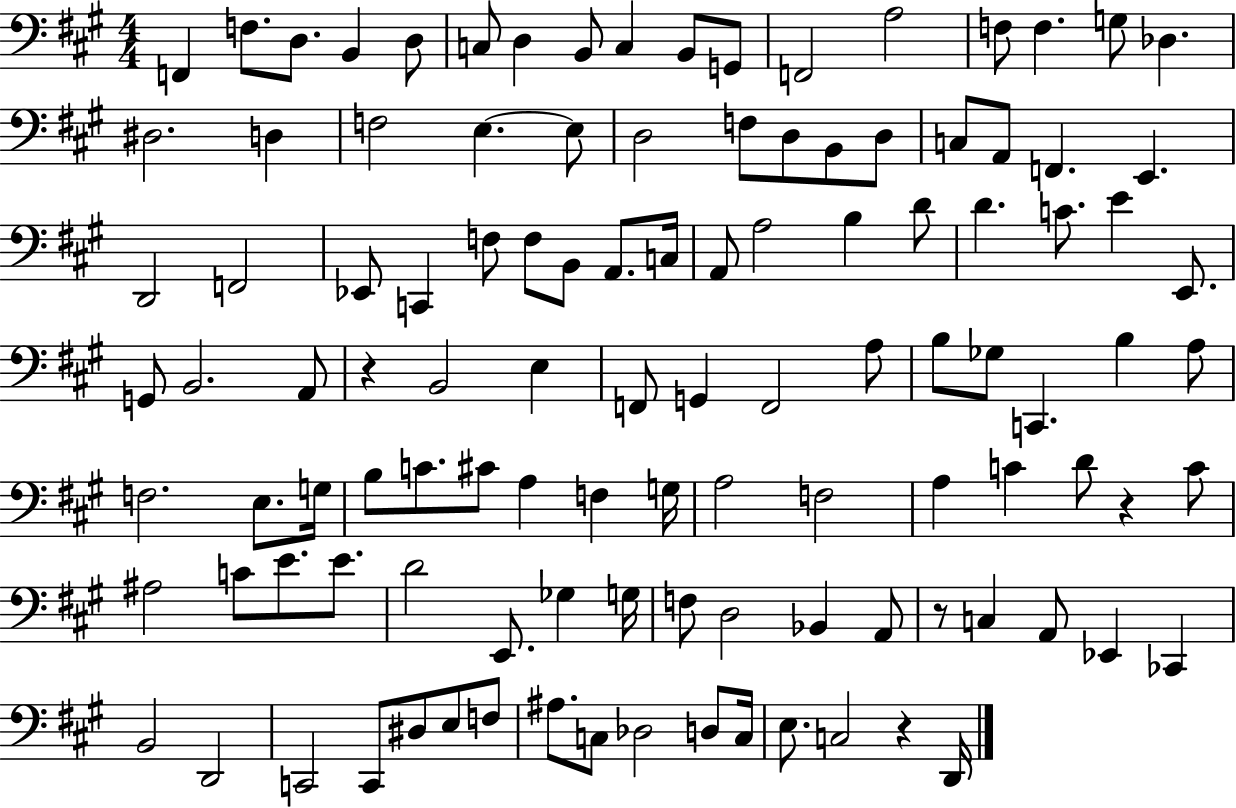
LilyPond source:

{
  \clef bass
  \numericTimeSignature
  \time 4/4
  \key a \major
  f,4 f8. d8. b,4 d8 | c8 d4 b,8 c4 b,8 g,8 | f,2 a2 | f8 f4. g8 des4. | \break dis2. d4 | f2 e4.~ e8 | d2 f8 d8 b,8 d8 | c8 a,8 f,4. e,4. | \break d,2 f,2 | ees,8 c,4 f8 f8 b,8 a,8. c16 | a,8 a2 b4 d'8 | d'4. c'8. e'4 e,8. | \break g,8 b,2. a,8 | r4 b,2 e4 | f,8 g,4 f,2 a8 | b8 ges8 c,4. b4 a8 | \break f2. e8. g16 | b8 c'8. cis'8 a4 f4 g16 | a2 f2 | a4 c'4 d'8 r4 c'8 | \break ais2 c'8 e'8. e'8. | d'2 e,8. ges4 g16 | f8 d2 bes,4 a,8 | r8 c4 a,8 ees,4 ces,4 | \break b,2 d,2 | c,2 c,8 dis8 e8 f8 | ais8. c8 des2 d8 c16 | e8. c2 r4 d,16 | \break \bar "|."
}